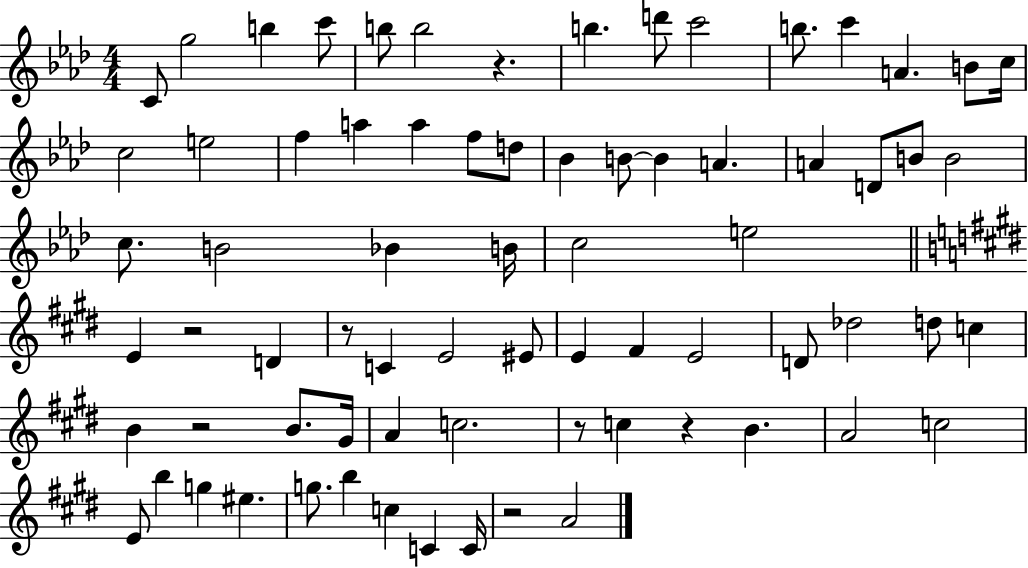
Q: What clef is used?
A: treble